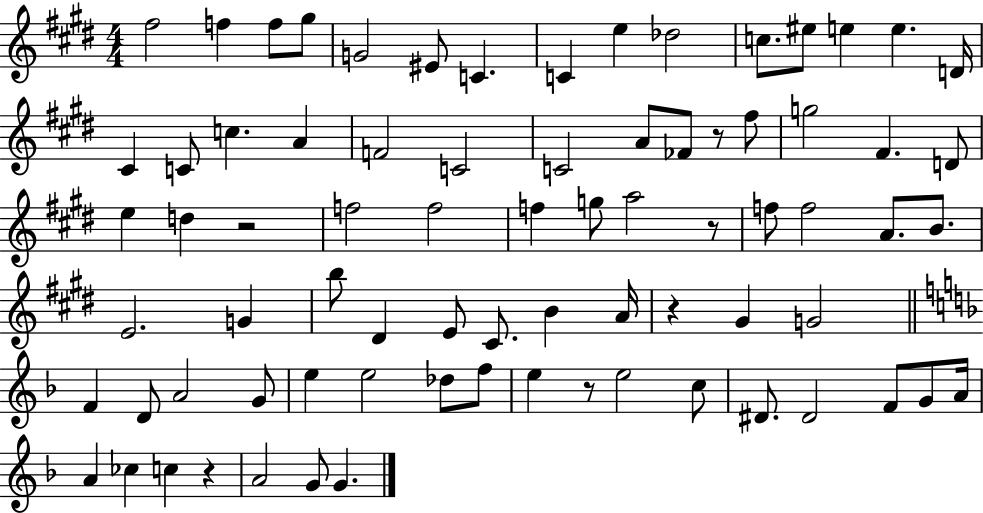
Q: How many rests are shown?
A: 6